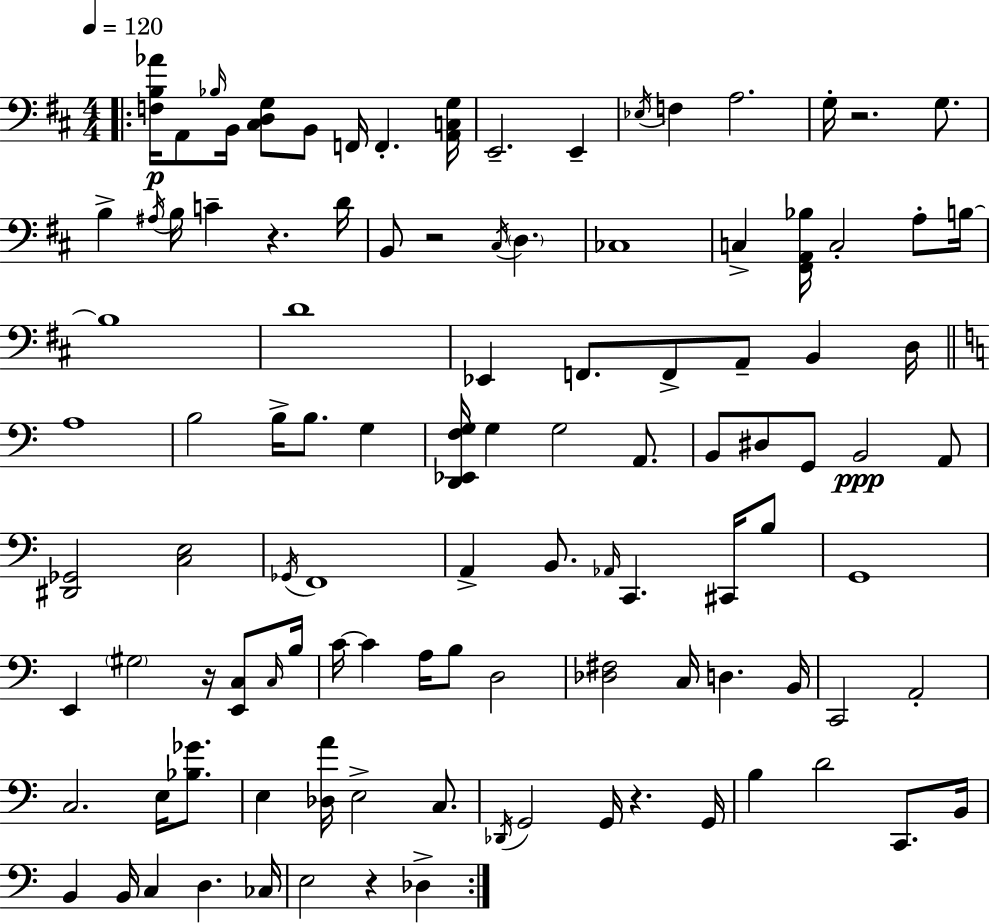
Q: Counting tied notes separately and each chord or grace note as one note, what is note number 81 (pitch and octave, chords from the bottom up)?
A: E3